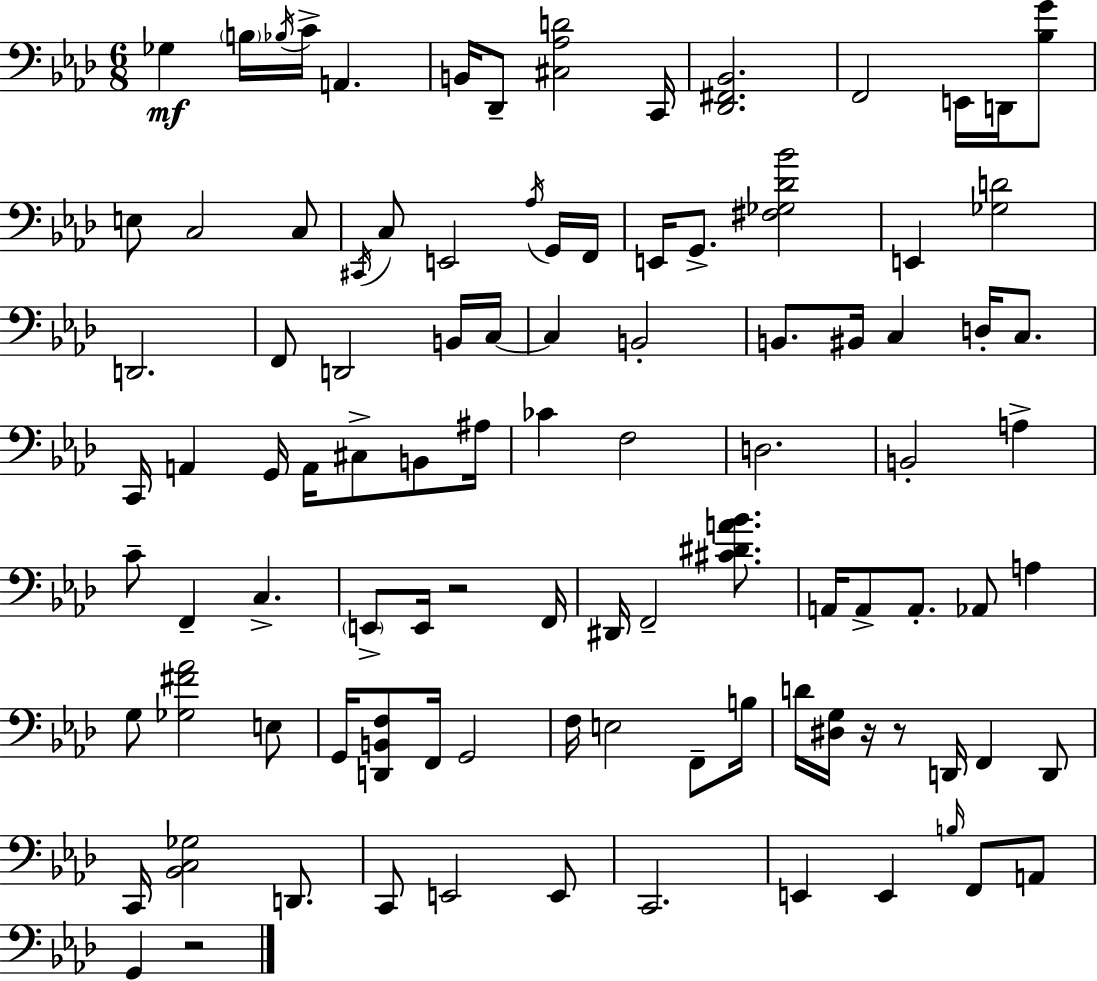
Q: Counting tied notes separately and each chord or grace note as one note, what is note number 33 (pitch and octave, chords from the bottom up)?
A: C3